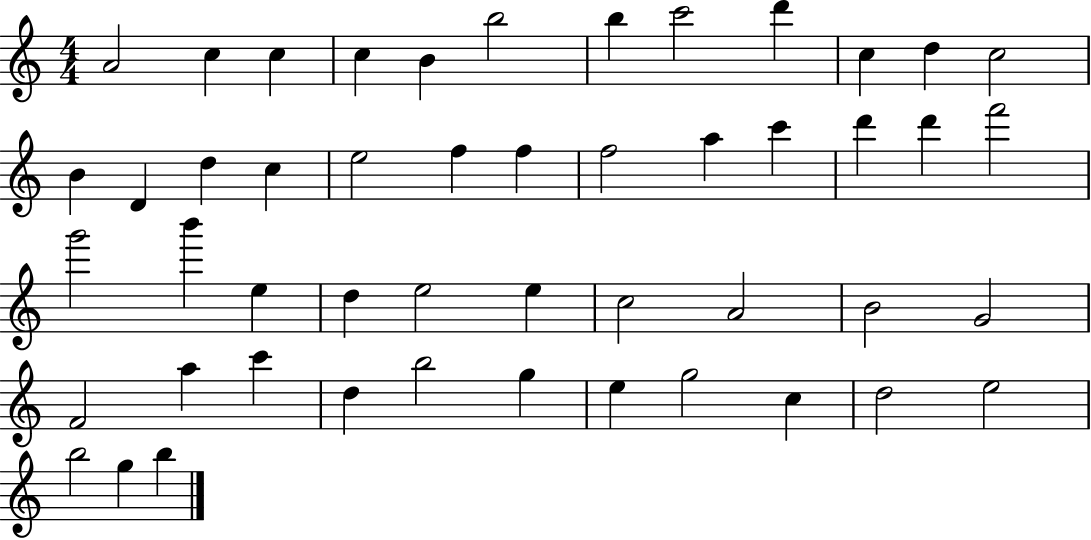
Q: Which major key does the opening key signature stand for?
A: C major